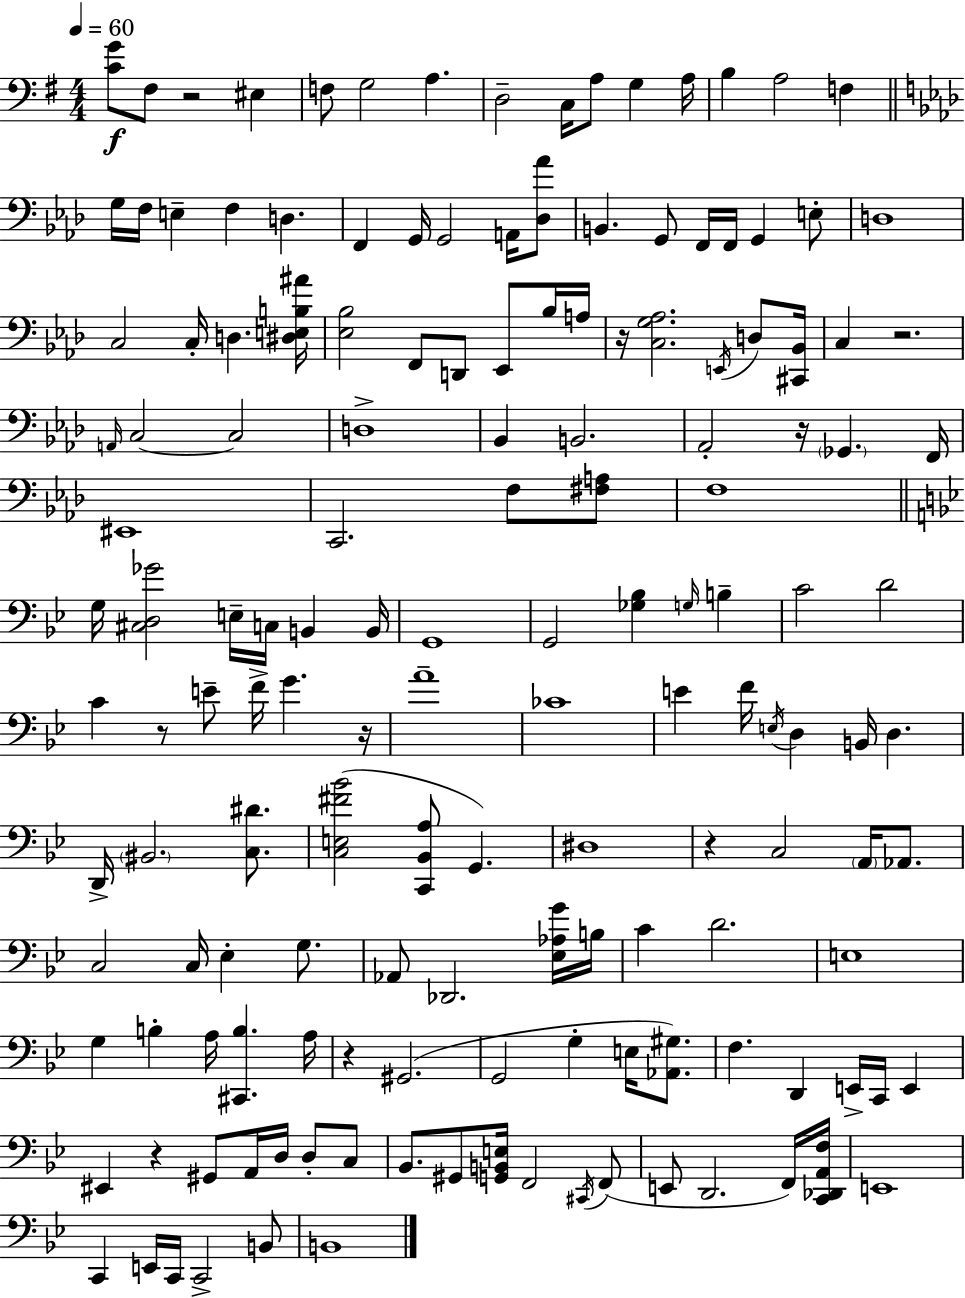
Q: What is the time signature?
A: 4/4